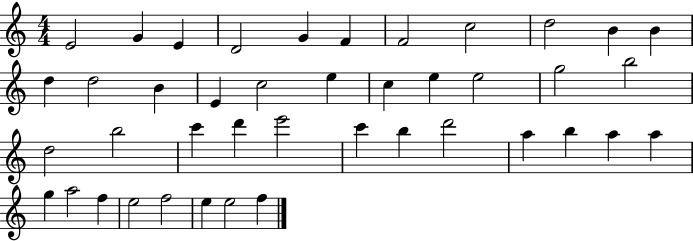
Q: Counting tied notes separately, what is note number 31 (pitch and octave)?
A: A5